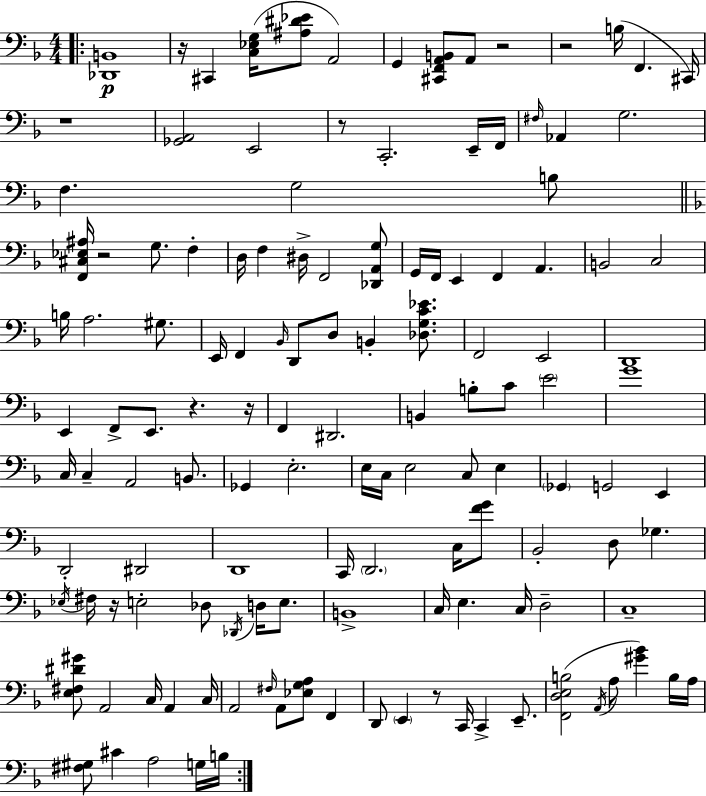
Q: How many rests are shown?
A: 10